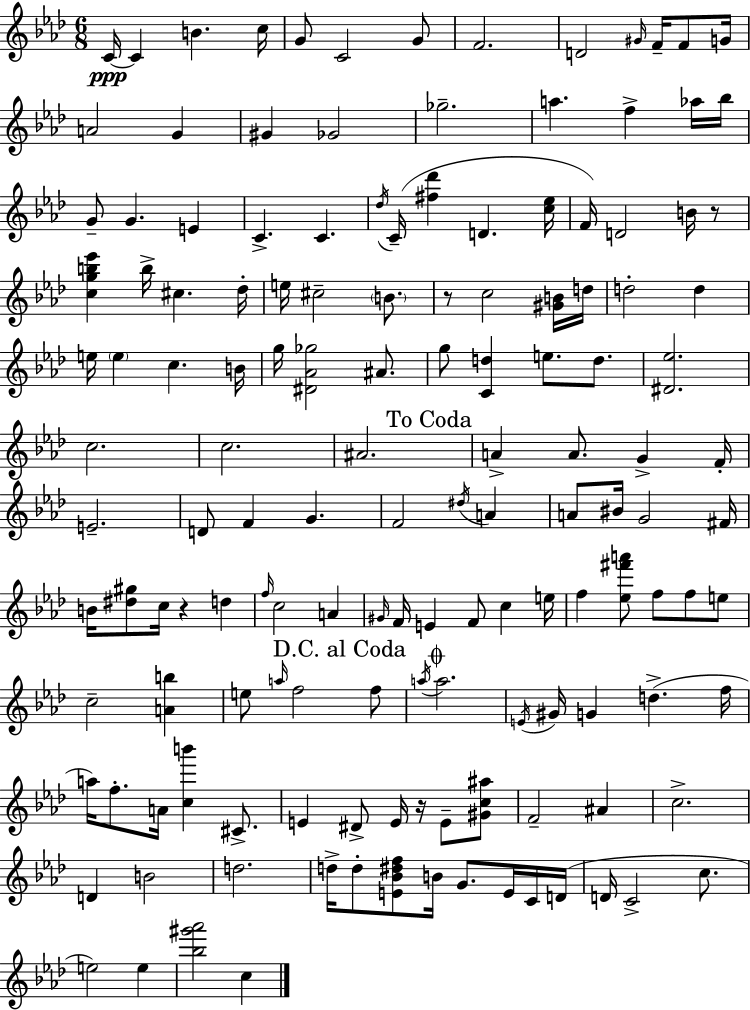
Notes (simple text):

C4/s C4/q B4/q. C5/s G4/e C4/h G4/e F4/h. D4/h {G#4/s} F4/s F4/e G4/s A4/h G4/q G#4/q Gb4/h Gb5/h. A5/q. F5/q Ab5/s Bb5/s G4/e G4/q. E4/q C4/q. C4/q. {Db5/s} C4/s [F#5,Db6]/q D4/q. [C5,Eb5]/s F4/s D4/h B4/s R/e [C5,G5,B5,Eb6]/q B5/s C#5/q. Db5/s E5/s C#5/h B4/e. R/e C5/h [G#4,B4]/s D5/s D5/h D5/q E5/s E5/q C5/q. B4/s G5/s [D#4,Ab4,Gb5]/h A#4/e. G5/e [C4,D5]/q E5/e. D5/e. [D#4,Eb5]/h. C5/h. C5/h. A#4/h. A4/q A4/e. G4/q F4/s E4/h. D4/e F4/q G4/q. F4/h {D#5/s} A4/q A4/e B#4/s G4/h F#4/s B4/s [D#5,G#5]/e C5/s R/q D5/q {F5/s} C5/h A4/q {G#4/s} F4/s E4/q F4/e C5/q E5/s F5/q [Eb5,F#6,A6]/e F5/e F5/e E5/e C5/h [A4,B5]/q E5/e {A5/s} F5/h F5/e {A5/s} A5/h. {E4/s} G#4/s G4/q D5/q. F5/s A5/s F5/e. A4/s [C5,B6]/q C#4/e. E4/q D#4/e E4/s R/s E4/e [G#4,C5,A#5]/e F4/h A#4/q C5/h. D4/q B4/h D5/h. D5/s D5/e [E4,Bb4,D#5,F5]/e B4/s G4/e. E4/s C4/s D4/s D4/s C4/h C5/e. E5/h E5/q [Bb5,G#6,Ab6]/h C5/q